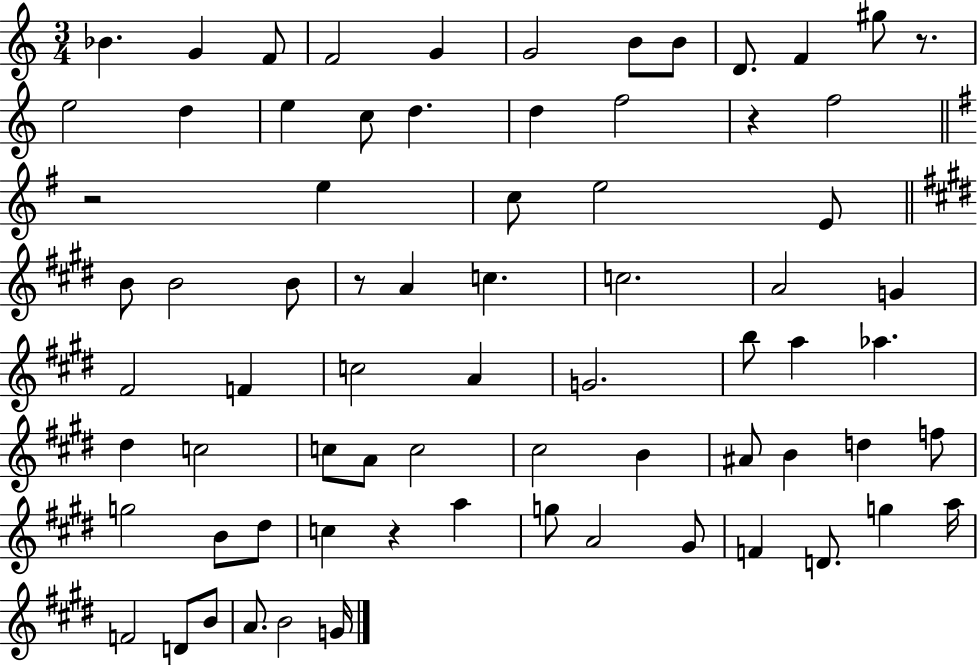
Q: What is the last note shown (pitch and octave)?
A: G4